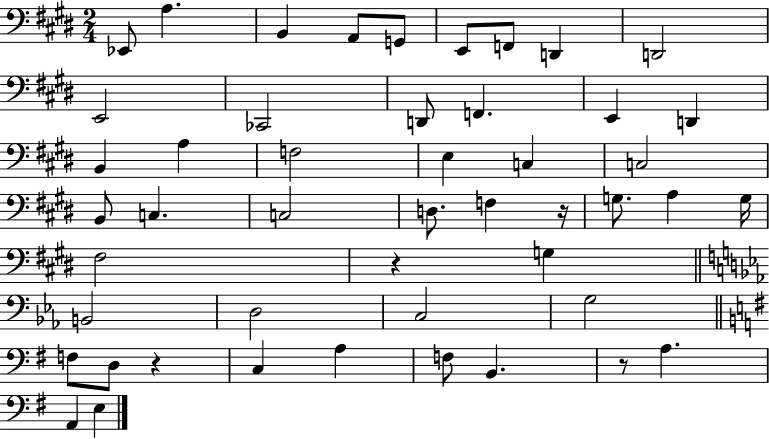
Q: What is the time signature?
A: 2/4